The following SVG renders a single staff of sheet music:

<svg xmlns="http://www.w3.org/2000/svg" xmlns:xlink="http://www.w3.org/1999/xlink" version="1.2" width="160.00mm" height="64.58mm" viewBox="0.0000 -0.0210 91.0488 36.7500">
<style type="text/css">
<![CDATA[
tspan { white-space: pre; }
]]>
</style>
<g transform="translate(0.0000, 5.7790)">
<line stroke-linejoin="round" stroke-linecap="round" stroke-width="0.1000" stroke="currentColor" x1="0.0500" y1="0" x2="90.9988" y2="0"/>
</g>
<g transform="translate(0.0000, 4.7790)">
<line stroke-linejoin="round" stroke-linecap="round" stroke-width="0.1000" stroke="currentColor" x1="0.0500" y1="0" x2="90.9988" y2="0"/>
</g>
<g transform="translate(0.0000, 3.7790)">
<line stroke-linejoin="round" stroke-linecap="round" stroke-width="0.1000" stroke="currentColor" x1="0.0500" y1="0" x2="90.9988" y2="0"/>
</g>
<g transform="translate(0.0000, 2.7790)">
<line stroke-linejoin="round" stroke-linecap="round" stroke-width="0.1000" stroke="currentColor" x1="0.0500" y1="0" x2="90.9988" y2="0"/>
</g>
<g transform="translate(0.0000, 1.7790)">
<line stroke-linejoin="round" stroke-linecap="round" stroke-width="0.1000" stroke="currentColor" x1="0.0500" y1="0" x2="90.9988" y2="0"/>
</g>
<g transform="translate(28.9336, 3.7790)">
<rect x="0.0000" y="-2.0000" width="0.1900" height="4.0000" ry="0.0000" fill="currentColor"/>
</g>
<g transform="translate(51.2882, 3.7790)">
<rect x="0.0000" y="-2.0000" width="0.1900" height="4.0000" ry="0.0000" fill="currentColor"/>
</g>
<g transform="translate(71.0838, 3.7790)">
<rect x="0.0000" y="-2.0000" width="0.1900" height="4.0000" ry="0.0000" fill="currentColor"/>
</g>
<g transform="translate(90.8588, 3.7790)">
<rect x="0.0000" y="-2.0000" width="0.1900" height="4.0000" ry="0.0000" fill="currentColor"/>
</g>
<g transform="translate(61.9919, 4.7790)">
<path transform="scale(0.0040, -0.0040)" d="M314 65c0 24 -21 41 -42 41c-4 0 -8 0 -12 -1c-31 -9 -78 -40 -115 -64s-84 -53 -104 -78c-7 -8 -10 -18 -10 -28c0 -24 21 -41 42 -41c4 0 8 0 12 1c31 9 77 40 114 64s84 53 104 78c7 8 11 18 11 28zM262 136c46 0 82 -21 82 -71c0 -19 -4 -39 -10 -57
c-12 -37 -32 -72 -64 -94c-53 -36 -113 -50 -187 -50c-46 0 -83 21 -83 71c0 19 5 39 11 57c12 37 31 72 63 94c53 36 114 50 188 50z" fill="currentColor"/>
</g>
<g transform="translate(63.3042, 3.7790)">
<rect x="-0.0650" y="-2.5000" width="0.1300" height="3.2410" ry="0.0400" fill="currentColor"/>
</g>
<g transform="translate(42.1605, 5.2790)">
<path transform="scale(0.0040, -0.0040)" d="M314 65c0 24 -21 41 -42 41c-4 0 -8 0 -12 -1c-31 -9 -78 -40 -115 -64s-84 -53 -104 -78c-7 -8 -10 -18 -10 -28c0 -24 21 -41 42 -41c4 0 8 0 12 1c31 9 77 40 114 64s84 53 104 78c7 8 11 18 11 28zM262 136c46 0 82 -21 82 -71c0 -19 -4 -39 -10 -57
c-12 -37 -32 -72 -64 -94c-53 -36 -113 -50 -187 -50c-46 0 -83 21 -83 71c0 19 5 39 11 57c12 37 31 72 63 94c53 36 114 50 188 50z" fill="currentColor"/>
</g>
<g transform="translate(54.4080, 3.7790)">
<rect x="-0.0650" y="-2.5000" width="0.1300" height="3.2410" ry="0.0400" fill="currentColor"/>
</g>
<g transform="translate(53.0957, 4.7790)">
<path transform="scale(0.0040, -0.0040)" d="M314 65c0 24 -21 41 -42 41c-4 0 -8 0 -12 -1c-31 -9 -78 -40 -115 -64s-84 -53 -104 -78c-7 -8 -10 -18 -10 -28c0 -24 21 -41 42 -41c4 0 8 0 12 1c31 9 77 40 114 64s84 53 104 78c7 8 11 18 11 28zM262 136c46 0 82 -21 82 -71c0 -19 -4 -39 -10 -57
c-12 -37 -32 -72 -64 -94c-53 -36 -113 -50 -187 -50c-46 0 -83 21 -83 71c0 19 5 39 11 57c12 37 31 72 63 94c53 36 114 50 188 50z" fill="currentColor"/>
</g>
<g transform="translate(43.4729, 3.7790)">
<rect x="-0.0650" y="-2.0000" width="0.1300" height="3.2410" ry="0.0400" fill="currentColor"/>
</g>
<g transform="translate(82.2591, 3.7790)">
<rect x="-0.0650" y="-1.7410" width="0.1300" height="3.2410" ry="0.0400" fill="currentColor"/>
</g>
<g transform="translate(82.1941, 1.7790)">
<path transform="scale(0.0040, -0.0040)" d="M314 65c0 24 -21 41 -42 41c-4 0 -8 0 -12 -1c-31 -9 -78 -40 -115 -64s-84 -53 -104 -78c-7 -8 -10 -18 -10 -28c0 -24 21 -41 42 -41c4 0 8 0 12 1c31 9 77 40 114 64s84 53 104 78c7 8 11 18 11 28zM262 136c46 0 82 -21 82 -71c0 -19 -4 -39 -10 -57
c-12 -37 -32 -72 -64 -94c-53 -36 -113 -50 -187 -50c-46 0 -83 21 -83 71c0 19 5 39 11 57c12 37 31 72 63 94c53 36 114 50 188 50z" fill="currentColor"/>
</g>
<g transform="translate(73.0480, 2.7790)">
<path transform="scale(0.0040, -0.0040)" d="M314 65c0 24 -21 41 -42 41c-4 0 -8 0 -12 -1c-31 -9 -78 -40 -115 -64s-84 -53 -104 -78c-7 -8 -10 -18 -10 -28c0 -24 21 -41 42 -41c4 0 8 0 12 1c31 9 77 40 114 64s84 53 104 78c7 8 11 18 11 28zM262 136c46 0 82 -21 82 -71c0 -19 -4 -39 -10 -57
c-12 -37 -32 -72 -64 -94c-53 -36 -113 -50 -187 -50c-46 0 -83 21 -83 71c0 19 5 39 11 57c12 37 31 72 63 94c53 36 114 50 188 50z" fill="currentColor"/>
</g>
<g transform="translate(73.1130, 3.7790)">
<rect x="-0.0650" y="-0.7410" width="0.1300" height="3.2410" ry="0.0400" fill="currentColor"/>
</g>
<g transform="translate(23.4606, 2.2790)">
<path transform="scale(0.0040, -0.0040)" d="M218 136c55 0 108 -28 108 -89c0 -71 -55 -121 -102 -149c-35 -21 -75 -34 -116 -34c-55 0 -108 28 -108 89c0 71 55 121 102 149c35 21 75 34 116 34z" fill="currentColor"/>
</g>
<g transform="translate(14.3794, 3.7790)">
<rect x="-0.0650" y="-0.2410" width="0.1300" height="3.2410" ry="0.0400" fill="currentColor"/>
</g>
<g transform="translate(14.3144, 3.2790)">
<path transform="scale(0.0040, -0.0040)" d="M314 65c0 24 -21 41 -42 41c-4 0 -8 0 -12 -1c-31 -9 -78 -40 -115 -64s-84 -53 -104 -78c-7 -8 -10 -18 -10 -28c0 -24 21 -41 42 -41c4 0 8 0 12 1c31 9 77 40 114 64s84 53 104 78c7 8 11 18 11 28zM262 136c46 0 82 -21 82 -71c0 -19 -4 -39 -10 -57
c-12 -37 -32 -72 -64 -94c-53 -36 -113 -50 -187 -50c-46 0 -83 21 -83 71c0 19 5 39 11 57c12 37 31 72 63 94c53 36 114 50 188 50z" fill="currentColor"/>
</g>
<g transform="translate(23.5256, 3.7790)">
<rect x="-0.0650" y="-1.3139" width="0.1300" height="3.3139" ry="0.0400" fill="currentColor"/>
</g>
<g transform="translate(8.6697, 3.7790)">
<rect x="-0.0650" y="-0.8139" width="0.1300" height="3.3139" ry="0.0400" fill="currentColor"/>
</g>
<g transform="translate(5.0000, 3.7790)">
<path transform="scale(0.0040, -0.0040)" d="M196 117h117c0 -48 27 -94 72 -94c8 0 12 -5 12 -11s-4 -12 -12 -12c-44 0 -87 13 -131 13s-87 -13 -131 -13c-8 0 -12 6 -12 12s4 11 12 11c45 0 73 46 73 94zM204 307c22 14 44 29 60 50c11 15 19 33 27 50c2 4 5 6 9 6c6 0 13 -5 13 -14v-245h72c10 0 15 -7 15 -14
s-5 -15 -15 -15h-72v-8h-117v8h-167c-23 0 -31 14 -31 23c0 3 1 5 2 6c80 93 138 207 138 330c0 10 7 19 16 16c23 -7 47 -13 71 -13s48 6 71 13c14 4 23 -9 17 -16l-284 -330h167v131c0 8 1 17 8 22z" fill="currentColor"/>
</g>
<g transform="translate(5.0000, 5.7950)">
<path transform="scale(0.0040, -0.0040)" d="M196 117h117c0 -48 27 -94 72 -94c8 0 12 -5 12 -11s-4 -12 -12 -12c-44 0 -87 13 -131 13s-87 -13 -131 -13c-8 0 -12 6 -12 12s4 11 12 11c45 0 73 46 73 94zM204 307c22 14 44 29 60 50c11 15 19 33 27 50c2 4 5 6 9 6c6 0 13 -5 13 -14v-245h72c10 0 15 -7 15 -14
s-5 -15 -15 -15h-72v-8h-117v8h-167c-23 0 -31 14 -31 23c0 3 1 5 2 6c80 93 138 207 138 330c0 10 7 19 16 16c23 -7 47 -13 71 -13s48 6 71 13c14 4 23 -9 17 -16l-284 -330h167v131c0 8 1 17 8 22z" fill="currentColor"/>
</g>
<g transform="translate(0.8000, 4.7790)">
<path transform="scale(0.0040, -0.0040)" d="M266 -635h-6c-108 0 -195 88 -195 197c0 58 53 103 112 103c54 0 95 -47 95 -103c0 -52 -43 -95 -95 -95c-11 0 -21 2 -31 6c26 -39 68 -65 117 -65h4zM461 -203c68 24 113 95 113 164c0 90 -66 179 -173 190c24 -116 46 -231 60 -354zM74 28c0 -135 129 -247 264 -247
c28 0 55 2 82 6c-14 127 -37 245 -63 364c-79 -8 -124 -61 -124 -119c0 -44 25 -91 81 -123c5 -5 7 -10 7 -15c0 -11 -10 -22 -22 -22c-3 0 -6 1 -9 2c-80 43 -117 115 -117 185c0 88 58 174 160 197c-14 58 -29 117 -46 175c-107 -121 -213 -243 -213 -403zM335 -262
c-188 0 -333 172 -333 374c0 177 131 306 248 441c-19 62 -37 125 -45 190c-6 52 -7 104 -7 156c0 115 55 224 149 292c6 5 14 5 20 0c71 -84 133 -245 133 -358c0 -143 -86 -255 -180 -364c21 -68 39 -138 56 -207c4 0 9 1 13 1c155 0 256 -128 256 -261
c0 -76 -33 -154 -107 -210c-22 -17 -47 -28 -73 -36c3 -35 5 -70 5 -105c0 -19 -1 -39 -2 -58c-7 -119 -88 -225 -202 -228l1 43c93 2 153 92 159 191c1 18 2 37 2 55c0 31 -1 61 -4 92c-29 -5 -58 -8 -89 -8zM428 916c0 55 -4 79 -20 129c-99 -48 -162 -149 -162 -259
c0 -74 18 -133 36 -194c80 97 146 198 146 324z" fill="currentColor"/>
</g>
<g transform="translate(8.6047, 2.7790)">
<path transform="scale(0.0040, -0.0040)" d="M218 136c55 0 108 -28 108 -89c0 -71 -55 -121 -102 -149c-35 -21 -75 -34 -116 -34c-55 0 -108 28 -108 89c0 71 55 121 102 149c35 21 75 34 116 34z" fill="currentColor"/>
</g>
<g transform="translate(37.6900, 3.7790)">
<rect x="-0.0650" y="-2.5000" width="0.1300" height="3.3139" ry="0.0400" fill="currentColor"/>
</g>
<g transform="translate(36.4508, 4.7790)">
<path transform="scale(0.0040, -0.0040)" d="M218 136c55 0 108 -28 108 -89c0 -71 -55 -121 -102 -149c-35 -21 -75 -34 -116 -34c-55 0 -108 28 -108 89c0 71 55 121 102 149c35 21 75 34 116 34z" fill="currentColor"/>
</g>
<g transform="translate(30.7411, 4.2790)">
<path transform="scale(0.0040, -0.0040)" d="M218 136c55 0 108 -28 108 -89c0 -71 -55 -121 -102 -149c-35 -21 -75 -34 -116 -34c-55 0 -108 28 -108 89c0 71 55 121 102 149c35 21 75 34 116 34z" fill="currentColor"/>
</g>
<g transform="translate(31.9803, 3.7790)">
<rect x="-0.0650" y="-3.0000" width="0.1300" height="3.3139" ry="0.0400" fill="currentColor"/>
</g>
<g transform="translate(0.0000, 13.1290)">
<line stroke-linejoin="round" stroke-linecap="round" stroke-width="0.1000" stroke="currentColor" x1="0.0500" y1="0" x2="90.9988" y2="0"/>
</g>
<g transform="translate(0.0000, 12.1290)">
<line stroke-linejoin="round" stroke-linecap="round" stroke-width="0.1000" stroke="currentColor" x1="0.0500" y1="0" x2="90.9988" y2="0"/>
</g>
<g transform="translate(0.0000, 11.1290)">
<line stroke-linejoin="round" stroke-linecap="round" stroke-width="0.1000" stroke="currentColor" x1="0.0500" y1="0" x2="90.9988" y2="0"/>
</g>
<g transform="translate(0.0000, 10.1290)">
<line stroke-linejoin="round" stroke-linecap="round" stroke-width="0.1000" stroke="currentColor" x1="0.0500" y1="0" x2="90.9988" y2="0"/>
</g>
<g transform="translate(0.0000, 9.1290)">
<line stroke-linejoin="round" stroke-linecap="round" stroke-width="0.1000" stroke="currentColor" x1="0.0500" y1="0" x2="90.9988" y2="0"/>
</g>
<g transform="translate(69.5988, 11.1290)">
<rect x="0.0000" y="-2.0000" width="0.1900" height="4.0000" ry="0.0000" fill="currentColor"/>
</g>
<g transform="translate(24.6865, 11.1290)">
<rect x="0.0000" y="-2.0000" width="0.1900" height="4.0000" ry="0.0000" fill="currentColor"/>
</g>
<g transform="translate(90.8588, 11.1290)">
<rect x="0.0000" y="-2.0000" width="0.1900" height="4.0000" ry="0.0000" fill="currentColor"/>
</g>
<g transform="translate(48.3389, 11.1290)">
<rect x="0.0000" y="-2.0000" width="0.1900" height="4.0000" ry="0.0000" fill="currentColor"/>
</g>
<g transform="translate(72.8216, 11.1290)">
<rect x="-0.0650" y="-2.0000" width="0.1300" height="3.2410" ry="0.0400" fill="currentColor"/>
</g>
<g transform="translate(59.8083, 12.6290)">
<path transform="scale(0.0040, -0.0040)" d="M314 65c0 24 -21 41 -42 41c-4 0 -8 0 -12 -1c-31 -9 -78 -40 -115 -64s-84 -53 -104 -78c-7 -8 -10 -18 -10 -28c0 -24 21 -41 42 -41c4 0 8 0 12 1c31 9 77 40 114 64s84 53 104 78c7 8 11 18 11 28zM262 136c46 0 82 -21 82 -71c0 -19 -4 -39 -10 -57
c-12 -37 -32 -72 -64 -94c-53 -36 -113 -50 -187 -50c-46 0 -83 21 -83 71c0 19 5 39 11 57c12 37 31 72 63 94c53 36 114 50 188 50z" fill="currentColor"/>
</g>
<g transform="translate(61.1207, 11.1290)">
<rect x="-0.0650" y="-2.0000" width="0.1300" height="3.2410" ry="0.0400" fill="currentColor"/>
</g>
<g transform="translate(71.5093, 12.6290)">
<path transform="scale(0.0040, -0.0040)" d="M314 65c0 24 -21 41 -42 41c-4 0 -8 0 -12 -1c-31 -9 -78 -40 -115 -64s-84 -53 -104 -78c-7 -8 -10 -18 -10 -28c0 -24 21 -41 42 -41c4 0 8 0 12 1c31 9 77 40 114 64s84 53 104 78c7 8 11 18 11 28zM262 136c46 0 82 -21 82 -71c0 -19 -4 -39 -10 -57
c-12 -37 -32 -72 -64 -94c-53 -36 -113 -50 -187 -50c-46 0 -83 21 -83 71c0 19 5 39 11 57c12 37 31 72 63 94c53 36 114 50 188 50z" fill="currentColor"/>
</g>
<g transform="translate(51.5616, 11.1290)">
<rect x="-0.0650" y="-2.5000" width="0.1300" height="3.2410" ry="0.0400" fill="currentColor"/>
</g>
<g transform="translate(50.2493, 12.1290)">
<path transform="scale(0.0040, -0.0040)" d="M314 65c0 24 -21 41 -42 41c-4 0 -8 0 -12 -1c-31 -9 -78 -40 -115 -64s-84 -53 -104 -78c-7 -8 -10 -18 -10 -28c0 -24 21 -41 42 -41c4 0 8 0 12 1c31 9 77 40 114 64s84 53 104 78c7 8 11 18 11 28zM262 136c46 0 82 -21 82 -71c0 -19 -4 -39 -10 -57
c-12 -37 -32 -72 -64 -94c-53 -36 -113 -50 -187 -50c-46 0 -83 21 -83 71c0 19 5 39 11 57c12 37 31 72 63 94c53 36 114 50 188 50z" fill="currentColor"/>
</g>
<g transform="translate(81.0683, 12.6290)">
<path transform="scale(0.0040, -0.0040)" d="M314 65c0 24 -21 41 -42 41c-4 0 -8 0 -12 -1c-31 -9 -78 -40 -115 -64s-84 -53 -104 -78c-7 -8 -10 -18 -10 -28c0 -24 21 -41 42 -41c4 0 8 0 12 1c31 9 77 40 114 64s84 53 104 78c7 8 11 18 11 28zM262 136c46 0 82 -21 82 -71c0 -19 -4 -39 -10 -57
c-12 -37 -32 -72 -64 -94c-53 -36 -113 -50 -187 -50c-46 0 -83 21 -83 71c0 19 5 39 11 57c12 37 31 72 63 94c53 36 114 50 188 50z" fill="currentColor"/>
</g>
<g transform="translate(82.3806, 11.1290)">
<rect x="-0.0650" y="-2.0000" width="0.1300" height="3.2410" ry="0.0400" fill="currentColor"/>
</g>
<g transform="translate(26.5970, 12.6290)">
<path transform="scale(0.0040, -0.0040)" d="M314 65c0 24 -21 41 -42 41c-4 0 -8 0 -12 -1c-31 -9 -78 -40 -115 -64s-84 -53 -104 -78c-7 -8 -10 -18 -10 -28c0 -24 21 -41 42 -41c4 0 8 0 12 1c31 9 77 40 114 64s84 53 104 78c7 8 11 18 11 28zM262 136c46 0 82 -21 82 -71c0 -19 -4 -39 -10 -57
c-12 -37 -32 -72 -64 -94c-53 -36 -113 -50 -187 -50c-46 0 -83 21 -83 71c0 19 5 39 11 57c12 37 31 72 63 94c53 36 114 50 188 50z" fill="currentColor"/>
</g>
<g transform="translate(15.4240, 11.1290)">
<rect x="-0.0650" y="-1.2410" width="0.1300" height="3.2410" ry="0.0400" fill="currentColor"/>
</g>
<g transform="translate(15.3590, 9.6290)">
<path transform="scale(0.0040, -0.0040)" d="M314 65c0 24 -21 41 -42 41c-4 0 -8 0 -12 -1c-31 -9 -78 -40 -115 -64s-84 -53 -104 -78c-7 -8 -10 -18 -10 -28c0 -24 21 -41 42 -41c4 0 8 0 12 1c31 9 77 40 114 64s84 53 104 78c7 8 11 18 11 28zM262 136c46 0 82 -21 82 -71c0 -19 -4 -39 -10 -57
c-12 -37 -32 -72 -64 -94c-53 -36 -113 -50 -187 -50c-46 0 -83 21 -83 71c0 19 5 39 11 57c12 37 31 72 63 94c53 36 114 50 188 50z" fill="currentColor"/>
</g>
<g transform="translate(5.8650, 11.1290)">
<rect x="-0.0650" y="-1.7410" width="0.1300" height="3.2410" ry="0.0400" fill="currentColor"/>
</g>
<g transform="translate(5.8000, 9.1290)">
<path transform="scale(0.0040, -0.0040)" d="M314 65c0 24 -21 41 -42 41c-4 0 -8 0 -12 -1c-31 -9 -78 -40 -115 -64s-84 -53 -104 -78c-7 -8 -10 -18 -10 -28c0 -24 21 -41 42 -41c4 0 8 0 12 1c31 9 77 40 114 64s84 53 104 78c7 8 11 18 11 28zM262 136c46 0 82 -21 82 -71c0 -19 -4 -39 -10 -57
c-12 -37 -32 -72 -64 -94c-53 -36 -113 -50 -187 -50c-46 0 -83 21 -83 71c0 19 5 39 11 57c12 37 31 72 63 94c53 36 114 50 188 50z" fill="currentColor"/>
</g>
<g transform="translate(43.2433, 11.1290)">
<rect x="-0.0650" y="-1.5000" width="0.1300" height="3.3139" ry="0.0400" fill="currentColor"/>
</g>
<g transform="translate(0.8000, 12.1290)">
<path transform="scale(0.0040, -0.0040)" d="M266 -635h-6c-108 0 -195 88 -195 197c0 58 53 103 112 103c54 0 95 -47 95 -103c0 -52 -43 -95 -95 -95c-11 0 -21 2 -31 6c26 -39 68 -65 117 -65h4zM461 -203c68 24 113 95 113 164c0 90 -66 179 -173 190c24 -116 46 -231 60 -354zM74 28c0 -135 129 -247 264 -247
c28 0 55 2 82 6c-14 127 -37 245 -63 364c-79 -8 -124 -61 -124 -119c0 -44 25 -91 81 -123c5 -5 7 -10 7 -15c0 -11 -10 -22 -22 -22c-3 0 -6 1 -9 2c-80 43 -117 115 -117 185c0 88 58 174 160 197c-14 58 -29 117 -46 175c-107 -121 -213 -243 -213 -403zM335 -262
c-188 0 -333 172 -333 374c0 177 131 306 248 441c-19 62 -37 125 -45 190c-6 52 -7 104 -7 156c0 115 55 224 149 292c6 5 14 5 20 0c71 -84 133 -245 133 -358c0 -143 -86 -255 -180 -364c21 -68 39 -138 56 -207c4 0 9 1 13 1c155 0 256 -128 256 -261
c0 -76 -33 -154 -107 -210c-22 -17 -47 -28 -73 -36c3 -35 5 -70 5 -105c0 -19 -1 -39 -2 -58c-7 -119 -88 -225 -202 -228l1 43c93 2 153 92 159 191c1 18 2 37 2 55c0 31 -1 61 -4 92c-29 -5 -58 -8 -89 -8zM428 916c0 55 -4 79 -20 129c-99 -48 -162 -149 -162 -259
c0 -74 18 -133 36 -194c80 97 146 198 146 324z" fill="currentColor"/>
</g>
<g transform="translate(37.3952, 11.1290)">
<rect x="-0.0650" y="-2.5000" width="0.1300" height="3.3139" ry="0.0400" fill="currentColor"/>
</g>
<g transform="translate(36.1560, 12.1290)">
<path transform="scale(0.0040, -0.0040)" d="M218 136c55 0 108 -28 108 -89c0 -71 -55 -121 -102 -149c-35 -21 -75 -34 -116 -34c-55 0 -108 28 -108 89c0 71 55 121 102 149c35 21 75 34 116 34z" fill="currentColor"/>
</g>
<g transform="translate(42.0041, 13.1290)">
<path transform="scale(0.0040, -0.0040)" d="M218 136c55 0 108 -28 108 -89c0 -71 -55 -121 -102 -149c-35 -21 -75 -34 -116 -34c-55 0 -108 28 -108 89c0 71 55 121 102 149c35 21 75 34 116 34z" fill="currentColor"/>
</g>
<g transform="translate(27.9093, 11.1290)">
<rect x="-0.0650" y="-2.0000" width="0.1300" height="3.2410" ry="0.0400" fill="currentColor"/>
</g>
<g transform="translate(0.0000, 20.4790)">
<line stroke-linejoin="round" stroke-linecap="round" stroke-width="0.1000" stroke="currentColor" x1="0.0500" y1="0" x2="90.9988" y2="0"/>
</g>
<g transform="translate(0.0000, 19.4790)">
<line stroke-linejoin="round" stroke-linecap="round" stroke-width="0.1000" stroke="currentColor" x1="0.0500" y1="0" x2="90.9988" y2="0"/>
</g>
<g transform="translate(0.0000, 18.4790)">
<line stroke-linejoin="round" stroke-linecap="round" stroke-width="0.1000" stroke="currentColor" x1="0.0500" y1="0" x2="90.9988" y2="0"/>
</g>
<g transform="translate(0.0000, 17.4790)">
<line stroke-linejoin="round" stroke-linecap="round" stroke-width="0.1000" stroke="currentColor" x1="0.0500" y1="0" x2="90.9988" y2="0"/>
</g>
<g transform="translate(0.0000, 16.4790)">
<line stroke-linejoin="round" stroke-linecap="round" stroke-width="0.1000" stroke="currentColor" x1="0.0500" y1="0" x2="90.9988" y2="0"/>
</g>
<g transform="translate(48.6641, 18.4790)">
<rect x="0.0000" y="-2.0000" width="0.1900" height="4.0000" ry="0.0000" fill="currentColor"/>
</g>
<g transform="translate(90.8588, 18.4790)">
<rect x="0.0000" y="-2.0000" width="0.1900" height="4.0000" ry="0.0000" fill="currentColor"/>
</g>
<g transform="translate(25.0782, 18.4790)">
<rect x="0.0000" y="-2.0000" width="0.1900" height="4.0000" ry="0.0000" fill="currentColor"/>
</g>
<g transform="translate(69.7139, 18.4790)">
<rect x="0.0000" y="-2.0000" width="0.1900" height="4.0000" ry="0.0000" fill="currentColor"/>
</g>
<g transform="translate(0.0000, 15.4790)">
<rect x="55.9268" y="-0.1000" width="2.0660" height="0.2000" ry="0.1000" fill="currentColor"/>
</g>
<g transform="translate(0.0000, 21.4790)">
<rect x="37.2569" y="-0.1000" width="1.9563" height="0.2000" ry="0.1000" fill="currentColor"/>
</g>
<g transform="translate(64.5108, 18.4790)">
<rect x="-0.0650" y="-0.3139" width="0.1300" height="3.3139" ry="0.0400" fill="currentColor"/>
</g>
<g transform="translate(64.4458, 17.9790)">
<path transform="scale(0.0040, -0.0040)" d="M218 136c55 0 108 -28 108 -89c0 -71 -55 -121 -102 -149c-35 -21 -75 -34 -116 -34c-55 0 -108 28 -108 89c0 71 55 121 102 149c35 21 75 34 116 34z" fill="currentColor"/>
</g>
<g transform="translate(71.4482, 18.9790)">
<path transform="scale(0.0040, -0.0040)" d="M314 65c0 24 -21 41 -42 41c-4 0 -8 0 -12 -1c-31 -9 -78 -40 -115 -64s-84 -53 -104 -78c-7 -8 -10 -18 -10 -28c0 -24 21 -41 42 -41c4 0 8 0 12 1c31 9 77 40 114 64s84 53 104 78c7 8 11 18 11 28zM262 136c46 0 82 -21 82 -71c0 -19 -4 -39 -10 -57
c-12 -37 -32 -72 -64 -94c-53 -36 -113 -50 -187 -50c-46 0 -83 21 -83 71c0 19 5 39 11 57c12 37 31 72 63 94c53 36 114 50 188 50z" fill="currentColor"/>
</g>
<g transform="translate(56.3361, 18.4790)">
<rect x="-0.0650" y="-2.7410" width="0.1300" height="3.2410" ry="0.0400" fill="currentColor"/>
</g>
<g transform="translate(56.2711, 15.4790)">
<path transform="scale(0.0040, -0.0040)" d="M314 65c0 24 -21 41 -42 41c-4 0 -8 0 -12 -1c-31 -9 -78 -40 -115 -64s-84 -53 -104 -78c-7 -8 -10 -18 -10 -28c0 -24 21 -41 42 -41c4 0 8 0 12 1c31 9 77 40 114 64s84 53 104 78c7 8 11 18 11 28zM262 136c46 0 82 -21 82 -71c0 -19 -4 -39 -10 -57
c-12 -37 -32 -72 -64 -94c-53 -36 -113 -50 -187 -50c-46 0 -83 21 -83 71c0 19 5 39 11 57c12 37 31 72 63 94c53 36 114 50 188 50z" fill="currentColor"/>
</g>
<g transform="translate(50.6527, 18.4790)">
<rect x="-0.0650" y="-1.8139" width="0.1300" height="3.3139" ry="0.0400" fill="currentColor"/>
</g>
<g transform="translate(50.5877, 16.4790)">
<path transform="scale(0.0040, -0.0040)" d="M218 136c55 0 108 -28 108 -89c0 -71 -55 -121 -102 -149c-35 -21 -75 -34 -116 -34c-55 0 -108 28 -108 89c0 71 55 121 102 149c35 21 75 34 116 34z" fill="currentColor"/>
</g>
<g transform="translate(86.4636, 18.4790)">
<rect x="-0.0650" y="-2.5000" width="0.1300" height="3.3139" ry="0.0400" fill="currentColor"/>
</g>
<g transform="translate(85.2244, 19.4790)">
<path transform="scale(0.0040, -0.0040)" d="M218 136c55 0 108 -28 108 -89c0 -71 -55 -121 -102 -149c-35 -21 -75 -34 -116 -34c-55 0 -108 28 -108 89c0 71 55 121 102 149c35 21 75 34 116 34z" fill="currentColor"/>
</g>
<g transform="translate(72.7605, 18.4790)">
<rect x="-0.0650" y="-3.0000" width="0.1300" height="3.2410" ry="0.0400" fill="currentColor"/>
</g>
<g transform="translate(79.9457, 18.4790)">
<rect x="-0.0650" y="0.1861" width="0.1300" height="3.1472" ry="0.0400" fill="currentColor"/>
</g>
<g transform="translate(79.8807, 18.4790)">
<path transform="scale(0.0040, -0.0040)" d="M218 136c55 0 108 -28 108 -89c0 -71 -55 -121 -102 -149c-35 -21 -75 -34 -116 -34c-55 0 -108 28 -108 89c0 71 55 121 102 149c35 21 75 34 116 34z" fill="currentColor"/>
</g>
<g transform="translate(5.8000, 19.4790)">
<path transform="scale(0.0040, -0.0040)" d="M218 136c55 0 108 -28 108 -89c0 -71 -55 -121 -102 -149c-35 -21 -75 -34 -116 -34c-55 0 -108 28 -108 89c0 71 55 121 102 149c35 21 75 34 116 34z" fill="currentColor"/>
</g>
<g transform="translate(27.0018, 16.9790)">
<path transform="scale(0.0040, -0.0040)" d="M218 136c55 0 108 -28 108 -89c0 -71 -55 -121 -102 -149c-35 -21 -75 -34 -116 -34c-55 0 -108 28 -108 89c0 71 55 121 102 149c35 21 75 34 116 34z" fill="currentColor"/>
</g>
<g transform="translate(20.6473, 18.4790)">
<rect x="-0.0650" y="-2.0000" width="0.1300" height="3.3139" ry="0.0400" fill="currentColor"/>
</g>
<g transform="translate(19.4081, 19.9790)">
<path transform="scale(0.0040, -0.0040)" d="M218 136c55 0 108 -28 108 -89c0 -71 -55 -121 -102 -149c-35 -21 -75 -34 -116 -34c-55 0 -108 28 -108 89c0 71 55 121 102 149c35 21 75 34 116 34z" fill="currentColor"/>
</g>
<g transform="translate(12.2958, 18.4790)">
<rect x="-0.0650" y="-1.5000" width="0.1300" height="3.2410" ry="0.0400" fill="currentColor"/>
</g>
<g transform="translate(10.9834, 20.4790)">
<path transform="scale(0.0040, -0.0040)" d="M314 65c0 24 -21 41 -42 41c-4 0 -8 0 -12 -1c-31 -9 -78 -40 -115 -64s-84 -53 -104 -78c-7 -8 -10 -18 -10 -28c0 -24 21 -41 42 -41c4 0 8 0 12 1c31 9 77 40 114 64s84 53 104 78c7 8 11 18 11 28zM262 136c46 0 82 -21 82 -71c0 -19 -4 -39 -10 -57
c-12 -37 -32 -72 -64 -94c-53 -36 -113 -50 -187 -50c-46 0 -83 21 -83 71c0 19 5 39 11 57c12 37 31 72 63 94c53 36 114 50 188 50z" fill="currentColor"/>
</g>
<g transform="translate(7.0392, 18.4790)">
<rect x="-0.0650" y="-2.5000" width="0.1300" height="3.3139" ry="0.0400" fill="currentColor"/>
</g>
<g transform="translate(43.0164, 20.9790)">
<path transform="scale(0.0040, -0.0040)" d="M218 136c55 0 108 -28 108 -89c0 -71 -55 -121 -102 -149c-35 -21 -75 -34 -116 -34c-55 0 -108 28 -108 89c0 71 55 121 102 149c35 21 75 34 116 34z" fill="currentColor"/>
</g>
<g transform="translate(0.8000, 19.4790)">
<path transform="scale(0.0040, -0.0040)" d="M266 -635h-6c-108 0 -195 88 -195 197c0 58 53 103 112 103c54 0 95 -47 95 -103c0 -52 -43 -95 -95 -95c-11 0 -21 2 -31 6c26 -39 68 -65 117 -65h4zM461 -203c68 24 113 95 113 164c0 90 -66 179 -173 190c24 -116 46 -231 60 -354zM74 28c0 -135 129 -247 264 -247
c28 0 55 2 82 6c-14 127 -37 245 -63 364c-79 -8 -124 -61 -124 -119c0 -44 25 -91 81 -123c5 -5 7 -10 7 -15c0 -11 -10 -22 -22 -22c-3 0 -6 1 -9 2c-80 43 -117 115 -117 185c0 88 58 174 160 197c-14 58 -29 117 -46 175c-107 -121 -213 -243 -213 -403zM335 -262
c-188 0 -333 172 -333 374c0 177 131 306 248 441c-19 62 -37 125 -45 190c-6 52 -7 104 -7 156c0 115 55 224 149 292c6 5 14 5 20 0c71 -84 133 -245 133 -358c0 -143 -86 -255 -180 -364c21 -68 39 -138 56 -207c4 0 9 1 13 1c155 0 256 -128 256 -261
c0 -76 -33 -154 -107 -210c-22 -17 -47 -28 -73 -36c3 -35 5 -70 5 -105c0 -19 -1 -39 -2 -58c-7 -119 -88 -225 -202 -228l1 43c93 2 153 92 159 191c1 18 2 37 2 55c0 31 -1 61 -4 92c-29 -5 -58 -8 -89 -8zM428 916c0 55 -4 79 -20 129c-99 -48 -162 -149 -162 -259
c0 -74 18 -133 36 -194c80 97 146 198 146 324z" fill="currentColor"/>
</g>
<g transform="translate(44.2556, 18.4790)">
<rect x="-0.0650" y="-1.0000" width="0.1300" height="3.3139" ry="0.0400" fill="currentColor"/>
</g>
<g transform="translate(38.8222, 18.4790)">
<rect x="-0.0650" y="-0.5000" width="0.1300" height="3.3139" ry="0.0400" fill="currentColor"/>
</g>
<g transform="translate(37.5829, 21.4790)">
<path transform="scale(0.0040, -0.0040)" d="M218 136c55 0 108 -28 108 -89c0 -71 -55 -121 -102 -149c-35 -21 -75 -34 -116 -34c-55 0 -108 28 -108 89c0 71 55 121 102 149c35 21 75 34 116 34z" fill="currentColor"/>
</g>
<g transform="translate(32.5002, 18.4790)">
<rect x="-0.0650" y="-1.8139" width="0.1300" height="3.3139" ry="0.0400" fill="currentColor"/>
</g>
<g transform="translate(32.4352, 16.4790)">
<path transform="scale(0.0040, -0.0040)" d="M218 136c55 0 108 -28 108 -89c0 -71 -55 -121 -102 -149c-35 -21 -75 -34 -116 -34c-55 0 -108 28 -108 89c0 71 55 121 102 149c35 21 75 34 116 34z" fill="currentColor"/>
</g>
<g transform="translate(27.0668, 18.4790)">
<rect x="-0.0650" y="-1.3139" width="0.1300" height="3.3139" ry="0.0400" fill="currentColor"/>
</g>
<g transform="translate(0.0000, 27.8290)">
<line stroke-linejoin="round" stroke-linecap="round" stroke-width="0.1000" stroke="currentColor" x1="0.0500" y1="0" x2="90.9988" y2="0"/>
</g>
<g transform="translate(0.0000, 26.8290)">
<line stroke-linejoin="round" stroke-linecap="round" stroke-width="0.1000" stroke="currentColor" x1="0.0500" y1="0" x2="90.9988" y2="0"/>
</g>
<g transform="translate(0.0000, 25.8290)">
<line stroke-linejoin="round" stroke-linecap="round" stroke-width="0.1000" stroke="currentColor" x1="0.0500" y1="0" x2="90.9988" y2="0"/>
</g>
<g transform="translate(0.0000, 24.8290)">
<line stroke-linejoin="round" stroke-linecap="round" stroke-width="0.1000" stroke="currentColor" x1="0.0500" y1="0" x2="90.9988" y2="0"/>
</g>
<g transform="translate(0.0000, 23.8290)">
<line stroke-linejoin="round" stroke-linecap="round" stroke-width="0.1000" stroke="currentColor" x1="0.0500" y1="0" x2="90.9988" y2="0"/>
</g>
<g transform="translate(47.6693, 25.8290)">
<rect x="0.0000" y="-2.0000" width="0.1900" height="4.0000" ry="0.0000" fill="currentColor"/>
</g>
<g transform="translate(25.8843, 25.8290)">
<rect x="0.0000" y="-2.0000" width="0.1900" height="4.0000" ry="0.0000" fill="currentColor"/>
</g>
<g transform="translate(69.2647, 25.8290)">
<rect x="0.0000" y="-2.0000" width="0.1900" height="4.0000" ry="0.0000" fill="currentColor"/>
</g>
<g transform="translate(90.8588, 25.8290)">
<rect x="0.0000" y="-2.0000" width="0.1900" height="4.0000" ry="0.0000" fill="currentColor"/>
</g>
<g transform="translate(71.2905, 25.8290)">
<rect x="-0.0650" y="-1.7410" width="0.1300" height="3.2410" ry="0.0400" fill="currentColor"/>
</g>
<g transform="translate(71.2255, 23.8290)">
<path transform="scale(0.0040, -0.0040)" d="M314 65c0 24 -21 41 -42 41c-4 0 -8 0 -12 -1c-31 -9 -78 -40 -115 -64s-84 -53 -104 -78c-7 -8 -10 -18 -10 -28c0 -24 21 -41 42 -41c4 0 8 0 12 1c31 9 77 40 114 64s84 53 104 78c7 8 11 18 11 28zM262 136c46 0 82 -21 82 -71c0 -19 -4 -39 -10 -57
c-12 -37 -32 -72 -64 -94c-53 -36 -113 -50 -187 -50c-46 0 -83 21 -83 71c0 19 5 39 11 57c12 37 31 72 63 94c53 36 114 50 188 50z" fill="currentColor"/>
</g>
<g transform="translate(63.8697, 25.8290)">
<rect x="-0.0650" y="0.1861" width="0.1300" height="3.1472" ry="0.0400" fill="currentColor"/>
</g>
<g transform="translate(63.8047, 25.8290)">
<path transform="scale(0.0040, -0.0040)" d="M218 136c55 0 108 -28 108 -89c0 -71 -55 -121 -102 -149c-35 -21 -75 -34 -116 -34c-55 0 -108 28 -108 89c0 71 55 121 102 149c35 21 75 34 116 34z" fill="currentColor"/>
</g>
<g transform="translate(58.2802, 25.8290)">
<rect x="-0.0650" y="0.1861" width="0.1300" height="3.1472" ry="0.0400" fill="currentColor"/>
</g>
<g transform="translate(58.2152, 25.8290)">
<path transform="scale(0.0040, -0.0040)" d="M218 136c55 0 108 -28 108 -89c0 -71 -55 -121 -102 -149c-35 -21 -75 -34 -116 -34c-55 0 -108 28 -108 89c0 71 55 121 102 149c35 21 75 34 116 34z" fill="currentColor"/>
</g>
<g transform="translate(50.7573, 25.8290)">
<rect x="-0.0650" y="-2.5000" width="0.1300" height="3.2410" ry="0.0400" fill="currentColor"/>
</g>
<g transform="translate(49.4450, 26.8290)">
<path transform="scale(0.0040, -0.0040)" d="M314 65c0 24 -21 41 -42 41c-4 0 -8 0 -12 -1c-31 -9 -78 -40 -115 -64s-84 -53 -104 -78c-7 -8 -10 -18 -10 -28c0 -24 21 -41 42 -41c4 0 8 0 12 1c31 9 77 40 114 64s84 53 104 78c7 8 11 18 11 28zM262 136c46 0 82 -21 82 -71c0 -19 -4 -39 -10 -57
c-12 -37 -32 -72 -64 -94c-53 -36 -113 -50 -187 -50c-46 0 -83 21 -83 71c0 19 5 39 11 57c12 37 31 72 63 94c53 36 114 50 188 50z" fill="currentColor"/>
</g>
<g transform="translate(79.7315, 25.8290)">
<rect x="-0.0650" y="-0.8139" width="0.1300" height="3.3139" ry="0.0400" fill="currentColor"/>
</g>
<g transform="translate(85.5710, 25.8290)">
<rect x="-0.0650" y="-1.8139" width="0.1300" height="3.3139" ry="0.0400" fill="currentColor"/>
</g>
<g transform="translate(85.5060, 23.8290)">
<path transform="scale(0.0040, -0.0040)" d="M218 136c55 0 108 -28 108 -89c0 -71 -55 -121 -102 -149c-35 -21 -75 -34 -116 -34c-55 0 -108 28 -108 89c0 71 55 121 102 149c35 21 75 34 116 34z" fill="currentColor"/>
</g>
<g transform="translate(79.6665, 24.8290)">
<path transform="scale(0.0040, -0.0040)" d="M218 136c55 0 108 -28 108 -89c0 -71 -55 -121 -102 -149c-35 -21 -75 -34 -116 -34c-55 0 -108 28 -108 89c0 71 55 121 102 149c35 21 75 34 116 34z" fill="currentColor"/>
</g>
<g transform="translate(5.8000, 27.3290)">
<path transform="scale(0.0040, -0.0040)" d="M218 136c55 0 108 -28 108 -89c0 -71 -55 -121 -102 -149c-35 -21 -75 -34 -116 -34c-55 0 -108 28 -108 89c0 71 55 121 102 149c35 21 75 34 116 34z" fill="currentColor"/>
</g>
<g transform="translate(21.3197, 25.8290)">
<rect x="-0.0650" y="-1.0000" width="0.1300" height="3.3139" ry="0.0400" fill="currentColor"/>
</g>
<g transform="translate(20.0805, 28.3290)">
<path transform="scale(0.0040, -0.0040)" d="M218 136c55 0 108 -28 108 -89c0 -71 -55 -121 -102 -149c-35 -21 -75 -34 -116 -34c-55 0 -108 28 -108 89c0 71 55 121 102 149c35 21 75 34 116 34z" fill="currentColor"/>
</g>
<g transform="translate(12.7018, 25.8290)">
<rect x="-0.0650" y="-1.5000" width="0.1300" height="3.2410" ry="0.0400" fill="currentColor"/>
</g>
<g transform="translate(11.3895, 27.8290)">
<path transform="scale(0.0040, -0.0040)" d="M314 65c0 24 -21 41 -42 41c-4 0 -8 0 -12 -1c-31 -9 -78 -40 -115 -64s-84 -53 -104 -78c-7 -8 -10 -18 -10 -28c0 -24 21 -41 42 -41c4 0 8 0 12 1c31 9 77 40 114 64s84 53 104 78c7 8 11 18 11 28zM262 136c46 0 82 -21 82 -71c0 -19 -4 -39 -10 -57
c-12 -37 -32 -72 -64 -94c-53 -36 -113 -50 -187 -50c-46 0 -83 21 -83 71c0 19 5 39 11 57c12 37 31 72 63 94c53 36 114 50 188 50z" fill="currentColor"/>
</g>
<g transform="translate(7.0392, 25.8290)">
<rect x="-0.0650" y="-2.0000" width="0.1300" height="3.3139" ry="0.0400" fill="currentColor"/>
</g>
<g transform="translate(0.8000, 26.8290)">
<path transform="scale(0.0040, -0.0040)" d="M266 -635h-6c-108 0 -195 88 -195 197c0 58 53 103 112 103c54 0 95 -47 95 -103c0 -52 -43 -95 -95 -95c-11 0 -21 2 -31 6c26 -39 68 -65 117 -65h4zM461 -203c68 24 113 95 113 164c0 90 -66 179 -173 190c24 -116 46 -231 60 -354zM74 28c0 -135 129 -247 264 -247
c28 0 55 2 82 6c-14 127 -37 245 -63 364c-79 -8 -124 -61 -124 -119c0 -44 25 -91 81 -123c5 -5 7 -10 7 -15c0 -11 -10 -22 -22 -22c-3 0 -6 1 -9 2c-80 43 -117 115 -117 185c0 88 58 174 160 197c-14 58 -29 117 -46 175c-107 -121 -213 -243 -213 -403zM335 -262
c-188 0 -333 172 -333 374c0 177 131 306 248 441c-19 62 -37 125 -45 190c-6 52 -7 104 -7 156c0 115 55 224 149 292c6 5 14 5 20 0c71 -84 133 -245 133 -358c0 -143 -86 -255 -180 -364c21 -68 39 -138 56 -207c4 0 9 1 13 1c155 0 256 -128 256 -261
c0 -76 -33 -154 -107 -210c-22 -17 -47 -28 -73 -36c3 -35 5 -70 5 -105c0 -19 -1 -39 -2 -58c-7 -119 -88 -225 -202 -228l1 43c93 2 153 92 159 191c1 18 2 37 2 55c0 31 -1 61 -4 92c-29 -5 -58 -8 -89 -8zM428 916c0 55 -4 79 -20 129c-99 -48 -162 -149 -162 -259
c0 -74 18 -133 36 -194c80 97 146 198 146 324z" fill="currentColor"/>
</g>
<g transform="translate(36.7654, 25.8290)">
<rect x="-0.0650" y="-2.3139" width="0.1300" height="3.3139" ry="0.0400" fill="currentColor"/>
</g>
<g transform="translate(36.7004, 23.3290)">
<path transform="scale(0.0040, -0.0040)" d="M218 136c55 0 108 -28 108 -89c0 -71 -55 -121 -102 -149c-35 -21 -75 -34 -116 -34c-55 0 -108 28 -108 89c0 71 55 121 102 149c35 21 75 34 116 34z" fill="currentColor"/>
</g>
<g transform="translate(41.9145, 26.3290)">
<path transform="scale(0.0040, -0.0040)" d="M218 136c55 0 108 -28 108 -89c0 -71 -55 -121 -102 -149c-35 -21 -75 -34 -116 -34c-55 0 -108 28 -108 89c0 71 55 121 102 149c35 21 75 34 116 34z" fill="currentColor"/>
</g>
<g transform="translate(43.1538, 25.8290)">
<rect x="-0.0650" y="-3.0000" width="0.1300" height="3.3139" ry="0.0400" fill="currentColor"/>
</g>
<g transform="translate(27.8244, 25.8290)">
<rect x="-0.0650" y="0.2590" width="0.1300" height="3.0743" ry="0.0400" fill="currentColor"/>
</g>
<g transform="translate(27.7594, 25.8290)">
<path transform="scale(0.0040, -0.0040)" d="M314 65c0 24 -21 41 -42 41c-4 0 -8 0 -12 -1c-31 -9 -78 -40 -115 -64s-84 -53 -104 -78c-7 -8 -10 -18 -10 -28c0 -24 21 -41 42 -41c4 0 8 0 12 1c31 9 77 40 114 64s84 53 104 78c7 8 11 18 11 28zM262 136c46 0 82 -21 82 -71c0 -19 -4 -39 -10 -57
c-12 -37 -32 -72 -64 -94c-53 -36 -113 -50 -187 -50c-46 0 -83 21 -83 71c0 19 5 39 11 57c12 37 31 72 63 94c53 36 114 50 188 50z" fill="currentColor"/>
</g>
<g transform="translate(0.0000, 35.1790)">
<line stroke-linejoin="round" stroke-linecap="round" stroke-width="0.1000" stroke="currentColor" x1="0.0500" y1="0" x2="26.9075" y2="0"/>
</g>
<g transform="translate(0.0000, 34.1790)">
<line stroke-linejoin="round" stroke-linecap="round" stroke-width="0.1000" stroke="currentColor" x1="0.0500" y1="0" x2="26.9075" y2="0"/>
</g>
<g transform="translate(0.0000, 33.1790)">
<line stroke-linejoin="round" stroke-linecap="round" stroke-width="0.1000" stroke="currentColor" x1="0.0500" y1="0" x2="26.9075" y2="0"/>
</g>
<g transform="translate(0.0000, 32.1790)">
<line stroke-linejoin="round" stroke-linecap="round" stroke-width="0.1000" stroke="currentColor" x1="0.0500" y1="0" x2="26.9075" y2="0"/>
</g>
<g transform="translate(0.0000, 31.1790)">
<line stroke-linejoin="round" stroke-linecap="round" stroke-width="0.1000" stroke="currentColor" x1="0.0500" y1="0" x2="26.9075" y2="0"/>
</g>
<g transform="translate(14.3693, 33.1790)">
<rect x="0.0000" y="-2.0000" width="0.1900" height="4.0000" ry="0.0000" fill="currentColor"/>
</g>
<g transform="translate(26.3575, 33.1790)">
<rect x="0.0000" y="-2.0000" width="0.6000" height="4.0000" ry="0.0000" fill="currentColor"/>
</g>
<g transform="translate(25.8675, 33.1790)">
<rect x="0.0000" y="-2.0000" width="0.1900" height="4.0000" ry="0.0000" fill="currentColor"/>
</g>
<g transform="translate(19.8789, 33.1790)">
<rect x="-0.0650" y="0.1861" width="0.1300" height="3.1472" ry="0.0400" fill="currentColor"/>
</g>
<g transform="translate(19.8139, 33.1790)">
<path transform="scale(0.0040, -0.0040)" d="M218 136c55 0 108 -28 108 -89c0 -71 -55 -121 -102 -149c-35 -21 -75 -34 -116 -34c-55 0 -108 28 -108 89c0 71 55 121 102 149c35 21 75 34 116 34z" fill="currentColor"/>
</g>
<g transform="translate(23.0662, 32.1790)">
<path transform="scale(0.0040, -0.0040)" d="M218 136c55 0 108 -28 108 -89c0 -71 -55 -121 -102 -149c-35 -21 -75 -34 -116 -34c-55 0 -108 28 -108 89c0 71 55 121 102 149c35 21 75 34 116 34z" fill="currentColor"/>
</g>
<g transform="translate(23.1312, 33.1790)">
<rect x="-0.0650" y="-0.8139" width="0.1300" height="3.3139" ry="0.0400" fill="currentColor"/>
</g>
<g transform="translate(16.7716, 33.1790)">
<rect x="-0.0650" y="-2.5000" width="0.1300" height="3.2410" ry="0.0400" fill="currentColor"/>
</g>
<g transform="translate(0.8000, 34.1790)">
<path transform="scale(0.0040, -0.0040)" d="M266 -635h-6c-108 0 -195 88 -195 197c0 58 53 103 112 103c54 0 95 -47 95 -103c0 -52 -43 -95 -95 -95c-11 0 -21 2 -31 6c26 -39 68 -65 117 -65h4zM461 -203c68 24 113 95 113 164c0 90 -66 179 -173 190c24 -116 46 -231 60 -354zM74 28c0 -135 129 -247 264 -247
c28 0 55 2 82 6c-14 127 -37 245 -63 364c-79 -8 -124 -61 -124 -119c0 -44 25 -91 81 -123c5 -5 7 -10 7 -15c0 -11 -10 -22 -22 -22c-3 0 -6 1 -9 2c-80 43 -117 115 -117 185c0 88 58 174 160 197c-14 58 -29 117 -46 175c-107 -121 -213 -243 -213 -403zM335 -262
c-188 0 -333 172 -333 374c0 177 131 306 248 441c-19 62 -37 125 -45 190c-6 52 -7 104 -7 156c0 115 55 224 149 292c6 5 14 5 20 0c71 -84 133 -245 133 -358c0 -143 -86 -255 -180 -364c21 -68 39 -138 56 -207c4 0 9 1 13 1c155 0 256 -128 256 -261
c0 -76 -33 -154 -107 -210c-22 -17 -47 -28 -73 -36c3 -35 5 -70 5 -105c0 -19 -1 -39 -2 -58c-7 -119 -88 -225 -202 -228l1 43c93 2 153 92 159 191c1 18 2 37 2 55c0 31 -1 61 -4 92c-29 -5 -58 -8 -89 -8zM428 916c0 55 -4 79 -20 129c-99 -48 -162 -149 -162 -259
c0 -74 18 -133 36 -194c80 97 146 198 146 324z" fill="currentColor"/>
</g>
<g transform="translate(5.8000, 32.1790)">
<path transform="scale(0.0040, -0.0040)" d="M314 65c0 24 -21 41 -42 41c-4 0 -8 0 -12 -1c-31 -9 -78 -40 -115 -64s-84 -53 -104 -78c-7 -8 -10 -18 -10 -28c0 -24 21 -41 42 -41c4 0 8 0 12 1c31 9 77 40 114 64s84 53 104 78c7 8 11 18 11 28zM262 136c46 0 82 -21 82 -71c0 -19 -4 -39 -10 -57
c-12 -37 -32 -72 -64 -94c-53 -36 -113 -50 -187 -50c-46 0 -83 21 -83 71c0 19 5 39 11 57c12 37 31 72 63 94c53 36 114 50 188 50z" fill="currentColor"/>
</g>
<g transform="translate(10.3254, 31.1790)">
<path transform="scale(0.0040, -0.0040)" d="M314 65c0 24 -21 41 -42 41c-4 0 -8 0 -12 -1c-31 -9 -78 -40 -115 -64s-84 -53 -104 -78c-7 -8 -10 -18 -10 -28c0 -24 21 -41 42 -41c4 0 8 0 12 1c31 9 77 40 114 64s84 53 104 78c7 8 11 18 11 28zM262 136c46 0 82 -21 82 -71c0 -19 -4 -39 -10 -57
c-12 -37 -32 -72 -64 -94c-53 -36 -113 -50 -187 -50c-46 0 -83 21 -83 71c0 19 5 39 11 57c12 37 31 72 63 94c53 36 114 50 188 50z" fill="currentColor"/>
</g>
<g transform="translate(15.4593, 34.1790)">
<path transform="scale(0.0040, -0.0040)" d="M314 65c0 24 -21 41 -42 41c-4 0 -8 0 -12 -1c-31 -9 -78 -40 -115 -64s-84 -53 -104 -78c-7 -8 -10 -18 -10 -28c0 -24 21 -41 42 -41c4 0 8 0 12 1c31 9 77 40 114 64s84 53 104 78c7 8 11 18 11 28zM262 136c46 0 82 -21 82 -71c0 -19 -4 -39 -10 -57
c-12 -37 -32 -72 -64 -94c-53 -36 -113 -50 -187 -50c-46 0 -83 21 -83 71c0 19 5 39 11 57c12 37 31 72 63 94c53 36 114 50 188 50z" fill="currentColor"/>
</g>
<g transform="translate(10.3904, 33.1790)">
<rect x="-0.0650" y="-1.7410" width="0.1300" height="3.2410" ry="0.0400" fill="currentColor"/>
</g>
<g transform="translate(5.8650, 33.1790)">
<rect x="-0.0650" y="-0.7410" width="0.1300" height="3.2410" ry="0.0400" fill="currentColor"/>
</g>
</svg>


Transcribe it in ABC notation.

X:1
T:
M:4/4
L:1/8
K:C
d2 c4 e2 | A2 G2 F4 | G4 G4 | d4 f4 |
f4 e4 | F4 G2 E2 | G4 F4 | F4 F4 |
G2 E4 F2 | e2 f2 C2 D2 | f2 a4 c2 | A4 B2 G2 |
F2 E4 D2 | B4 g2 A2 | G4 B2 B2 | f4 d2 f2 |
d4 f4 | G4 B2 d2 |]